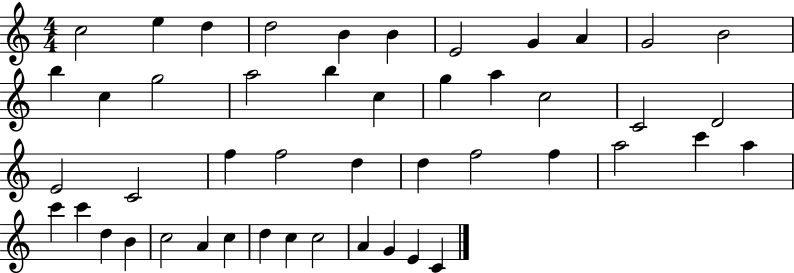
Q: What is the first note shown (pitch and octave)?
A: C5